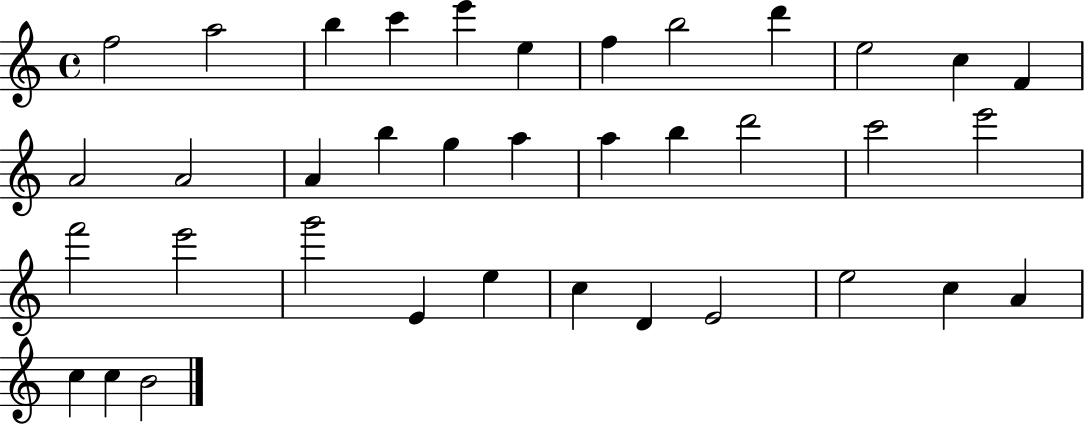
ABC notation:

X:1
T:
M:C
L:1/8
K:C
f4 a4 | b2 c'2 e'2 e2 | f2 b4 d'2 | e4 c2 F2 |
A4 A4 | A2 b2 g2 a2 | a2 b2 d'4 | c'4 e'4 |
f'4 e'4 | g'4 E2 e2 | c2 D2 E4 | e4 c2 A2 |
c2 c2 B4 |]